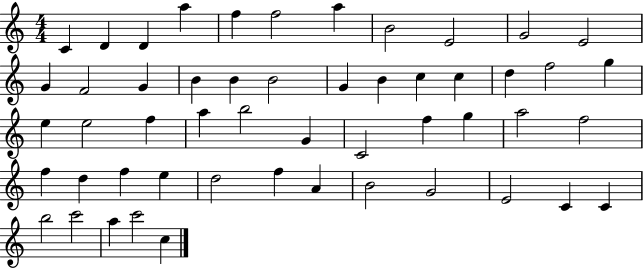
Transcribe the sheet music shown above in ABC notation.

X:1
T:
M:4/4
L:1/8
K:C
C2 D2 D2 a2 | f2 f4 a2 | B4 E4 | G4 E4 |
G2 F4 G2 | B2 B2 B4 | G2 B2 c2 c2 | d2 f4 g2 |
e2 e4 f2 | a2 b4 G2 | C4 f2 g2 | a4 f4 |
f2 d2 f2 e2 | d4 f2 A2 | B4 G4 | E4 C2 C2 |
b4 c'4 | a2 c'4 c2 |]